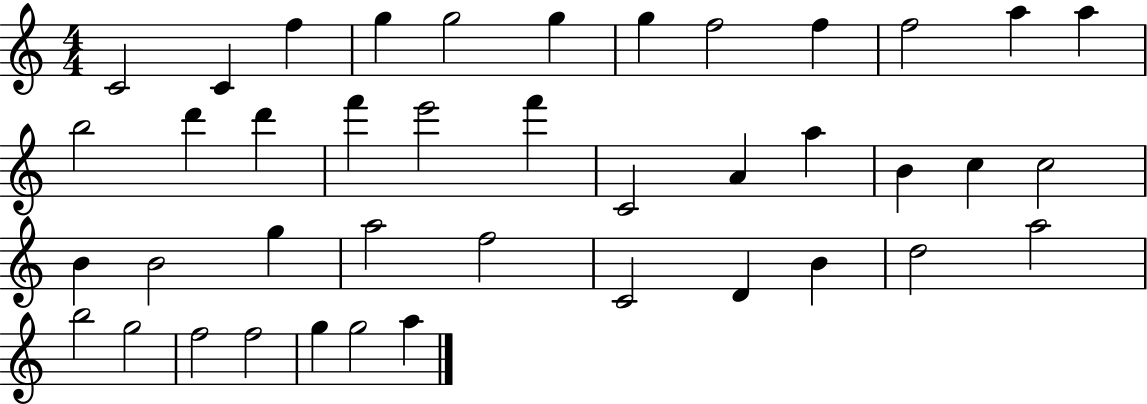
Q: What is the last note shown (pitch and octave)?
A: A5